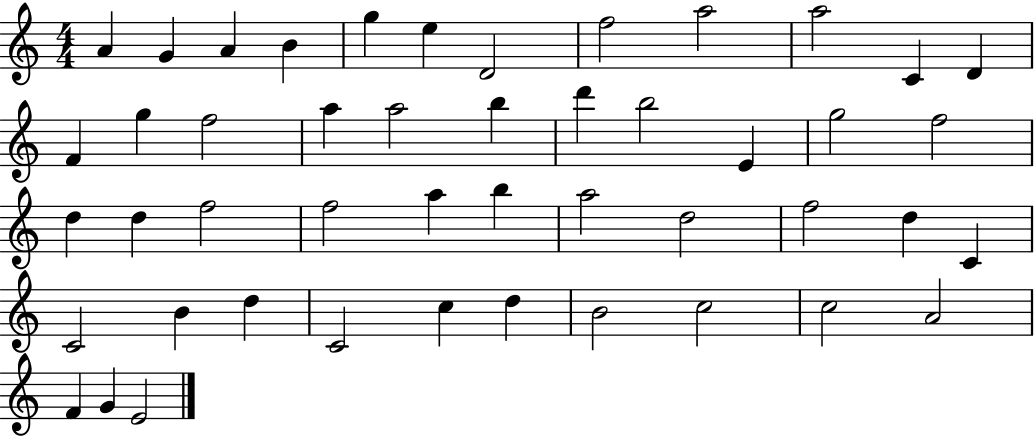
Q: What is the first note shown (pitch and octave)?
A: A4